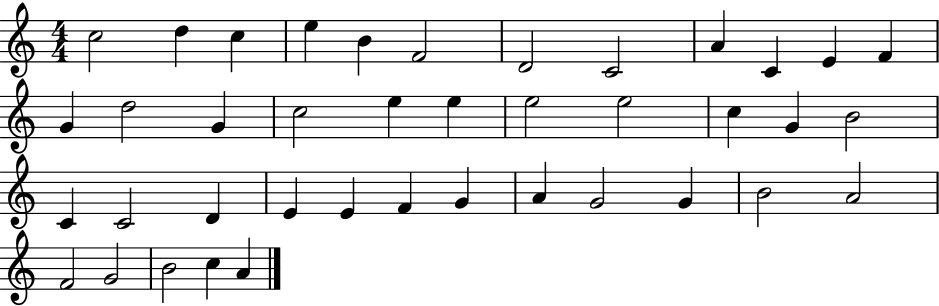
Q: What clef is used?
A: treble